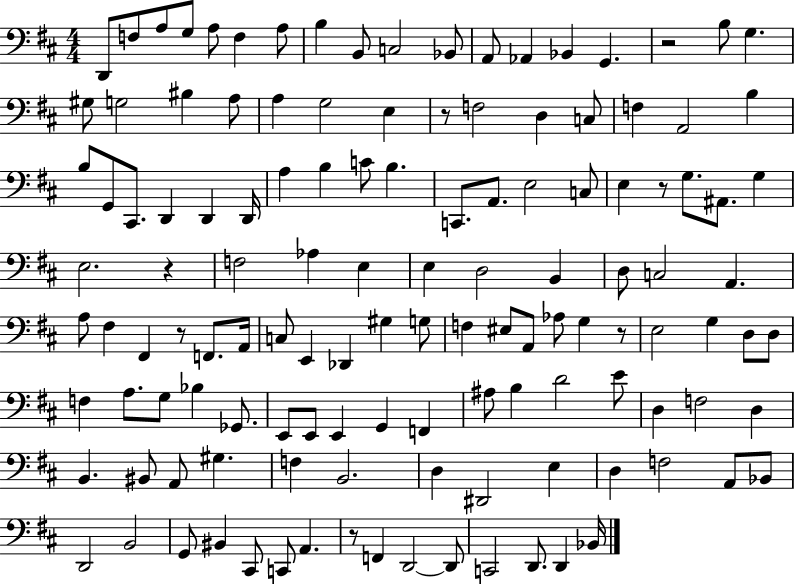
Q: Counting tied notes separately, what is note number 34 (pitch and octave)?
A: D2